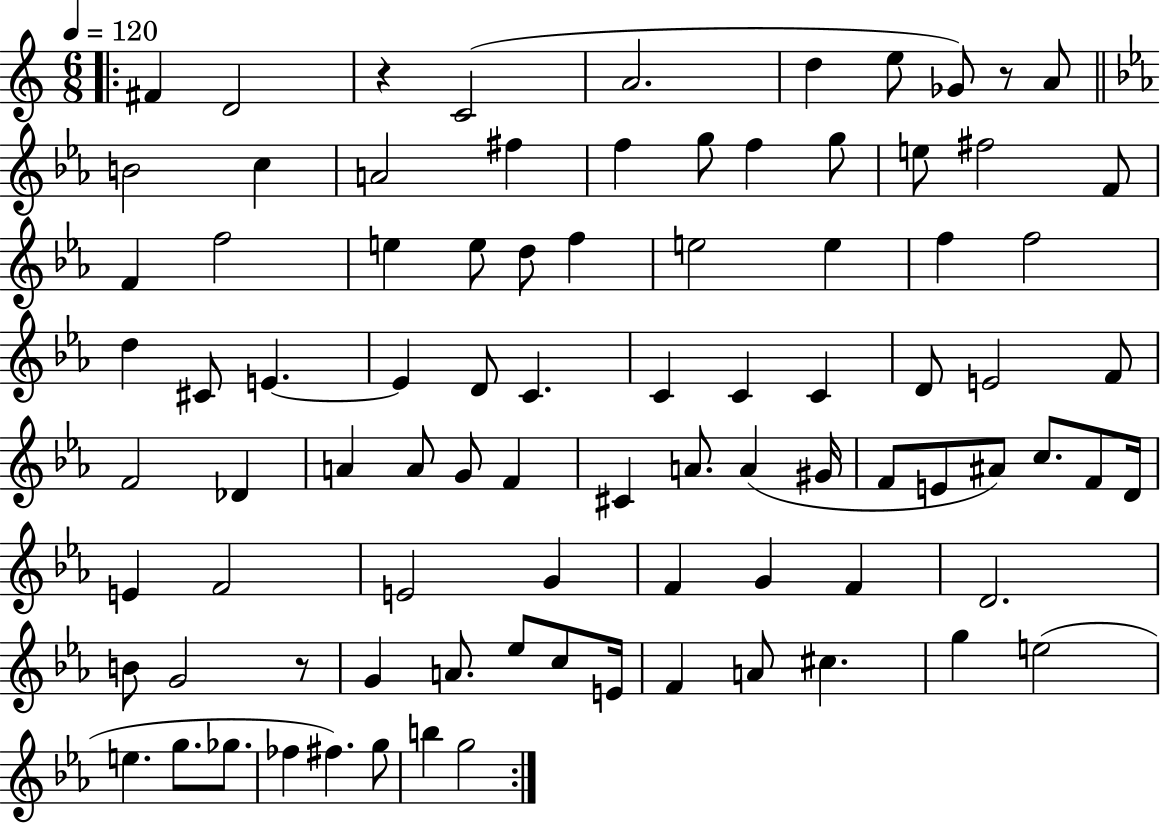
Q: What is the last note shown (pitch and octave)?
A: G5